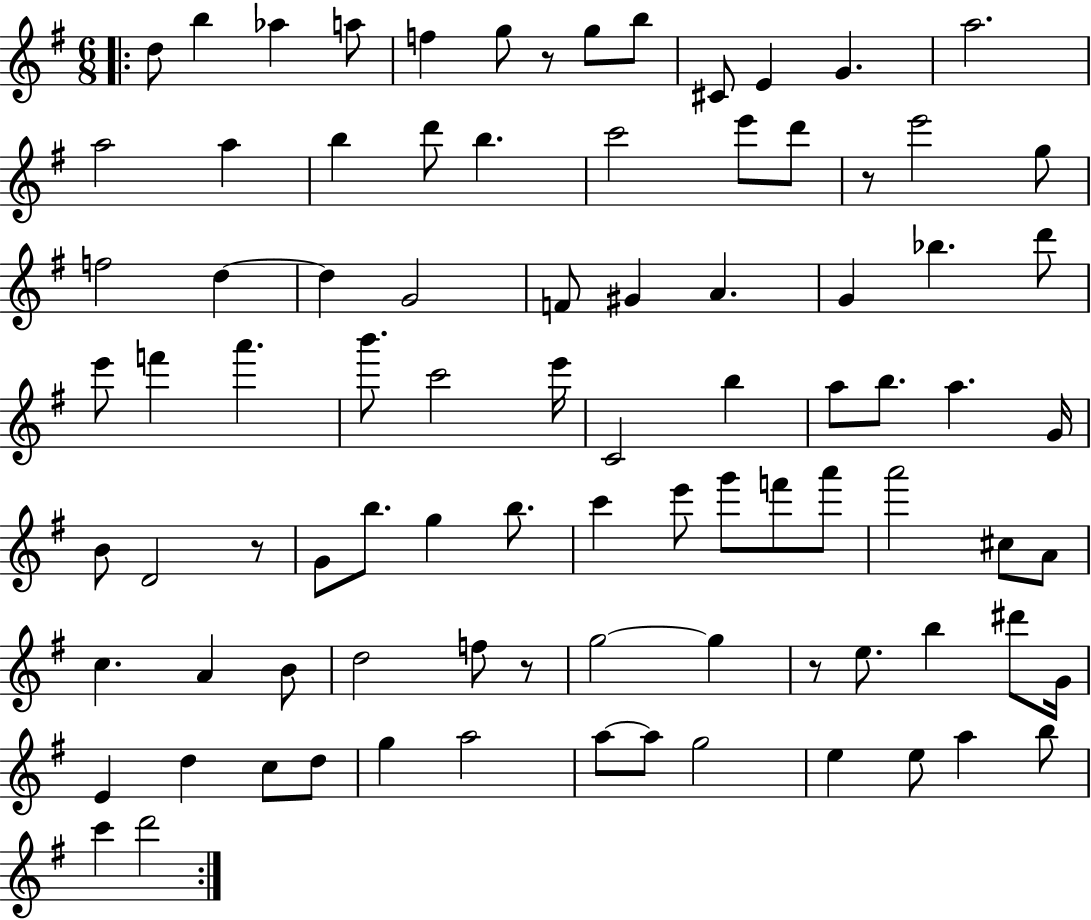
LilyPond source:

{
  \clef treble
  \numericTimeSignature
  \time 6/8
  \key g \major
  \repeat volta 2 { \bar ".|:" d''8 b''4 aes''4 a''8 | f''4 g''8 r8 g''8 b''8 | cis'8 e'4 g'4. | a''2. | \break a''2 a''4 | b''4 d'''8 b''4. | c'''2 e'''8 d'''8 | r8 e'''2 g''8 | \break f''2 d''4~ | d''4 g'2 | f'8 gis'4 a'4. | g'4 bes''4. d'''8 | \break e'''8 f'''4 a'''4. | b'''8. c'''2 e'''16 | c'2 b''4 | a''8 b''8. a''4. g'16 | \break b'8 d'2 r8 | g'8 b''8. g''4 b''8. | c'''4 e'''8 g'''8 f'''8 a'''8 | a'''2 cis''8 a'8 | \break c''4. a'4 b'8 | d''2 f''8 r8 | g''2~ g''4 | r8 e''8. b''4 dis'''8 g'16 | \break e'4 d''4 c''8 d''8 | g''4 a''2 | a''8~ a''8 g''2 | e''4 e''8 a''4 b''8 | \break c'''4 d'''2 | }
}